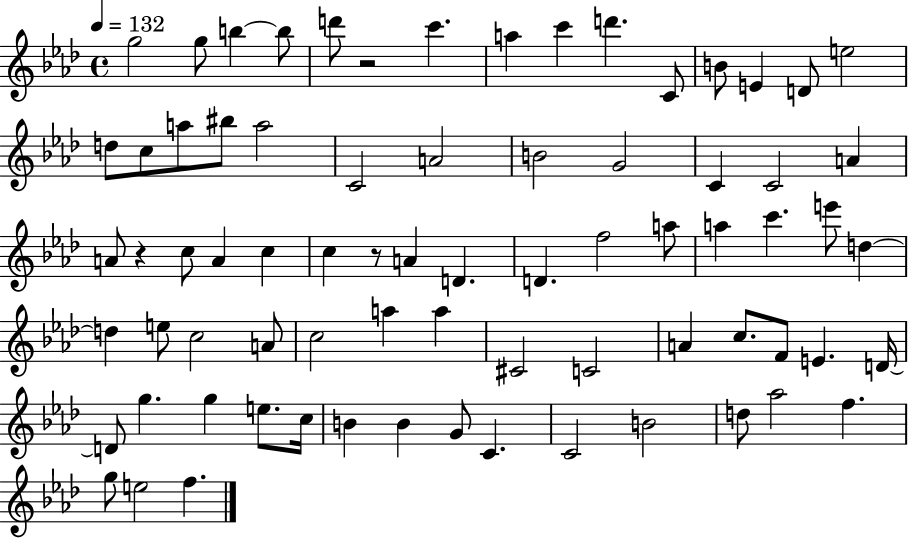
X:1
T:
M:C
L:1/8
Q:1/4=132
K:Ab
g4 g =b2- =b | =d' z4 c'3 | =a2 c'2 =d'3 C | =B =E2 =D =e4 |
=d c =a ^b =a4 | C4 =A4 | =B4 G4 | C2 C4 =A2 |
=A z2 c =A2 c2 | c2 z =A2 =D3 | =D3 f4 =a | =a2 c'3 =e' =d2- |
=d2 =e c4 =A | c4 =a2 =a2 | ^C4 =C4 | =A2 c3/2 F =E3 =D/2- |
=D g3 g2 =e3/2 c/2 | =B2 =B2 G C3 | C4 =B4 | =d a4 f3 |
g =e4 f3 |]